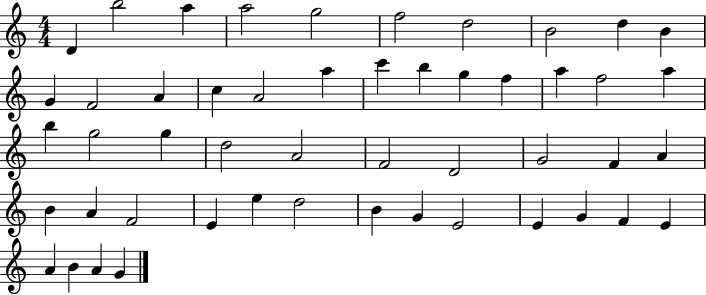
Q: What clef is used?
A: treble